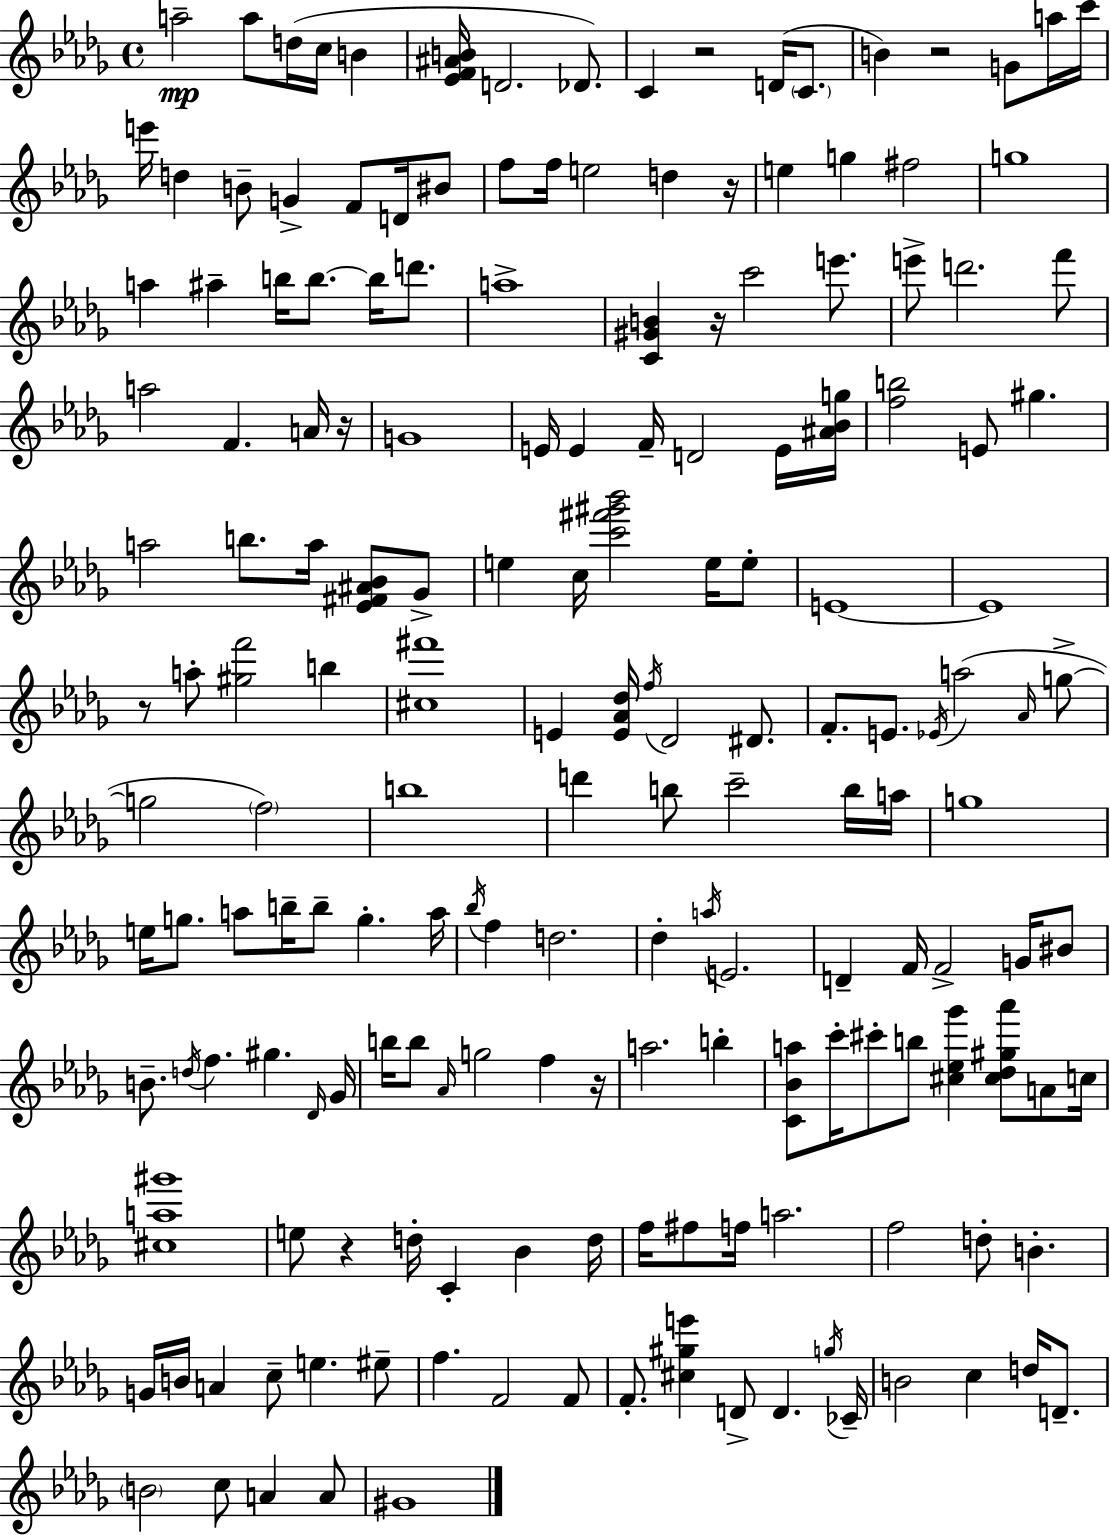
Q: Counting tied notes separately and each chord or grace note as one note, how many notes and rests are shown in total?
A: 176